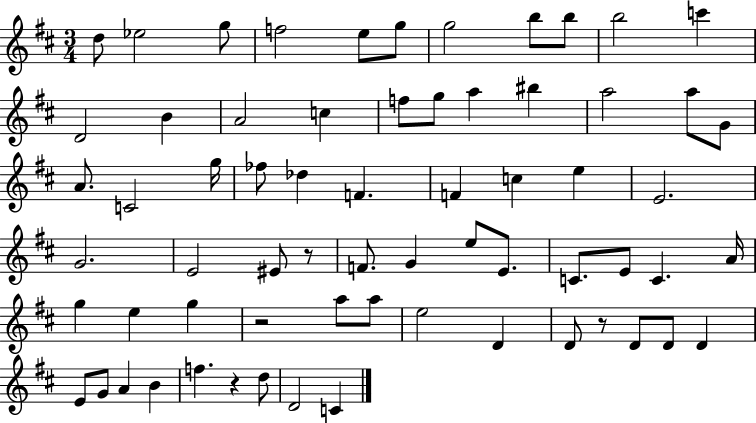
{
  \clef treble
  \numericTimeSignature
  \time 3/4
  \key d \major
  d''8 ees''2 g''8 | f''2 e''8 g''8 | g''2 b''8 b''8 | b''2 c'''4 | \break d'2 b'4 | a'2 c''4 | f''8 g''8 a''4 bis''4 | a''2 a''8 g'8 | \break a'8. c'2 g''16 | fes''8 des''4 f'4. | f'4 c''4 e''4 | e'2. | \break g'2. | e'2 eis'8 r8 | f'8. g'4 e''8 e'8. | c'8. e'8 c'4. a'16 | \break g''4 e''4 g''4 | r2 a''8 a''8 | e''2 d'4 | d'8 r8 d'8 d'8 d'4 | \break e'8 g'8 a'4 b'4 | f''4. r4 d''8 | d'2 c'4 | \bar "|."
}